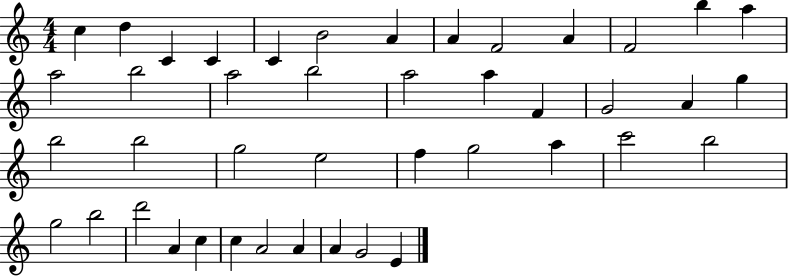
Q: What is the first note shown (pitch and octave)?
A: C5